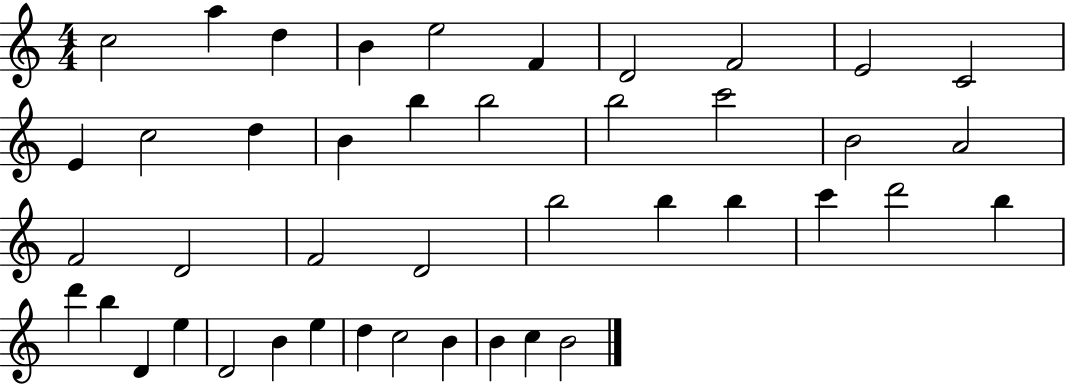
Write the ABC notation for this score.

X:1
T:
M:4/4
L:1/8
K:C
c4 a2 d2 | B2 e4 F2 | D4 F4 | E4 C4 |
E2 c4 d2 | B2 b2 b4 | b4 c'4 | B4 A4 |
F4 D4 | F4 D4 | b4 b2 b2 | c'2 d'4 b2 |
d'2 b2 D2 e2 | D4 B2 e2 | d2 c4 B2 | B2 c2 B4 |]